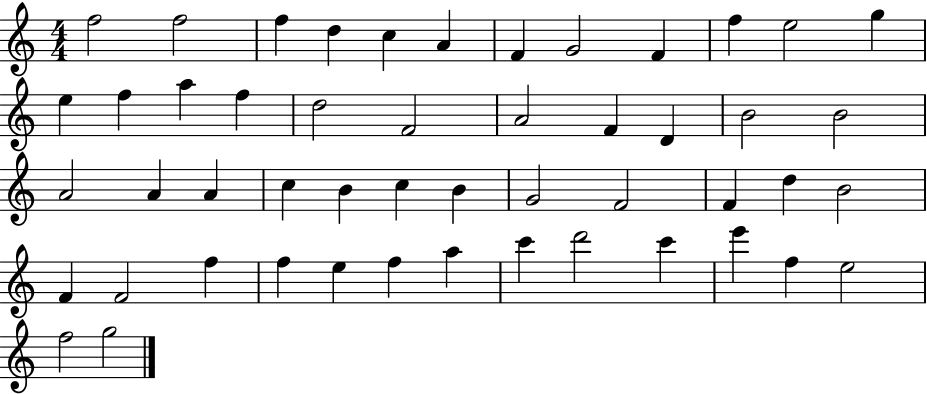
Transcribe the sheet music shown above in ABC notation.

X:1
T:
M:4/4
L:1/8
K:C
f4 f4 | f2 d2 c2 A2 | F2 G4 F2 | f2 e4 g2 |
e2 f2 a2 f2 | d4 F4 | A4 F2 D2 | B4 B4 |
A4 A2 A2 | c2 B2 c2 B2 | G4 F4 | F2 d2 B4 |
F2 F4 f2 | f2 e2 f2 a2 | c'2 d'4 c'2 | e'2 f2 e4 |
f4 g4 |]